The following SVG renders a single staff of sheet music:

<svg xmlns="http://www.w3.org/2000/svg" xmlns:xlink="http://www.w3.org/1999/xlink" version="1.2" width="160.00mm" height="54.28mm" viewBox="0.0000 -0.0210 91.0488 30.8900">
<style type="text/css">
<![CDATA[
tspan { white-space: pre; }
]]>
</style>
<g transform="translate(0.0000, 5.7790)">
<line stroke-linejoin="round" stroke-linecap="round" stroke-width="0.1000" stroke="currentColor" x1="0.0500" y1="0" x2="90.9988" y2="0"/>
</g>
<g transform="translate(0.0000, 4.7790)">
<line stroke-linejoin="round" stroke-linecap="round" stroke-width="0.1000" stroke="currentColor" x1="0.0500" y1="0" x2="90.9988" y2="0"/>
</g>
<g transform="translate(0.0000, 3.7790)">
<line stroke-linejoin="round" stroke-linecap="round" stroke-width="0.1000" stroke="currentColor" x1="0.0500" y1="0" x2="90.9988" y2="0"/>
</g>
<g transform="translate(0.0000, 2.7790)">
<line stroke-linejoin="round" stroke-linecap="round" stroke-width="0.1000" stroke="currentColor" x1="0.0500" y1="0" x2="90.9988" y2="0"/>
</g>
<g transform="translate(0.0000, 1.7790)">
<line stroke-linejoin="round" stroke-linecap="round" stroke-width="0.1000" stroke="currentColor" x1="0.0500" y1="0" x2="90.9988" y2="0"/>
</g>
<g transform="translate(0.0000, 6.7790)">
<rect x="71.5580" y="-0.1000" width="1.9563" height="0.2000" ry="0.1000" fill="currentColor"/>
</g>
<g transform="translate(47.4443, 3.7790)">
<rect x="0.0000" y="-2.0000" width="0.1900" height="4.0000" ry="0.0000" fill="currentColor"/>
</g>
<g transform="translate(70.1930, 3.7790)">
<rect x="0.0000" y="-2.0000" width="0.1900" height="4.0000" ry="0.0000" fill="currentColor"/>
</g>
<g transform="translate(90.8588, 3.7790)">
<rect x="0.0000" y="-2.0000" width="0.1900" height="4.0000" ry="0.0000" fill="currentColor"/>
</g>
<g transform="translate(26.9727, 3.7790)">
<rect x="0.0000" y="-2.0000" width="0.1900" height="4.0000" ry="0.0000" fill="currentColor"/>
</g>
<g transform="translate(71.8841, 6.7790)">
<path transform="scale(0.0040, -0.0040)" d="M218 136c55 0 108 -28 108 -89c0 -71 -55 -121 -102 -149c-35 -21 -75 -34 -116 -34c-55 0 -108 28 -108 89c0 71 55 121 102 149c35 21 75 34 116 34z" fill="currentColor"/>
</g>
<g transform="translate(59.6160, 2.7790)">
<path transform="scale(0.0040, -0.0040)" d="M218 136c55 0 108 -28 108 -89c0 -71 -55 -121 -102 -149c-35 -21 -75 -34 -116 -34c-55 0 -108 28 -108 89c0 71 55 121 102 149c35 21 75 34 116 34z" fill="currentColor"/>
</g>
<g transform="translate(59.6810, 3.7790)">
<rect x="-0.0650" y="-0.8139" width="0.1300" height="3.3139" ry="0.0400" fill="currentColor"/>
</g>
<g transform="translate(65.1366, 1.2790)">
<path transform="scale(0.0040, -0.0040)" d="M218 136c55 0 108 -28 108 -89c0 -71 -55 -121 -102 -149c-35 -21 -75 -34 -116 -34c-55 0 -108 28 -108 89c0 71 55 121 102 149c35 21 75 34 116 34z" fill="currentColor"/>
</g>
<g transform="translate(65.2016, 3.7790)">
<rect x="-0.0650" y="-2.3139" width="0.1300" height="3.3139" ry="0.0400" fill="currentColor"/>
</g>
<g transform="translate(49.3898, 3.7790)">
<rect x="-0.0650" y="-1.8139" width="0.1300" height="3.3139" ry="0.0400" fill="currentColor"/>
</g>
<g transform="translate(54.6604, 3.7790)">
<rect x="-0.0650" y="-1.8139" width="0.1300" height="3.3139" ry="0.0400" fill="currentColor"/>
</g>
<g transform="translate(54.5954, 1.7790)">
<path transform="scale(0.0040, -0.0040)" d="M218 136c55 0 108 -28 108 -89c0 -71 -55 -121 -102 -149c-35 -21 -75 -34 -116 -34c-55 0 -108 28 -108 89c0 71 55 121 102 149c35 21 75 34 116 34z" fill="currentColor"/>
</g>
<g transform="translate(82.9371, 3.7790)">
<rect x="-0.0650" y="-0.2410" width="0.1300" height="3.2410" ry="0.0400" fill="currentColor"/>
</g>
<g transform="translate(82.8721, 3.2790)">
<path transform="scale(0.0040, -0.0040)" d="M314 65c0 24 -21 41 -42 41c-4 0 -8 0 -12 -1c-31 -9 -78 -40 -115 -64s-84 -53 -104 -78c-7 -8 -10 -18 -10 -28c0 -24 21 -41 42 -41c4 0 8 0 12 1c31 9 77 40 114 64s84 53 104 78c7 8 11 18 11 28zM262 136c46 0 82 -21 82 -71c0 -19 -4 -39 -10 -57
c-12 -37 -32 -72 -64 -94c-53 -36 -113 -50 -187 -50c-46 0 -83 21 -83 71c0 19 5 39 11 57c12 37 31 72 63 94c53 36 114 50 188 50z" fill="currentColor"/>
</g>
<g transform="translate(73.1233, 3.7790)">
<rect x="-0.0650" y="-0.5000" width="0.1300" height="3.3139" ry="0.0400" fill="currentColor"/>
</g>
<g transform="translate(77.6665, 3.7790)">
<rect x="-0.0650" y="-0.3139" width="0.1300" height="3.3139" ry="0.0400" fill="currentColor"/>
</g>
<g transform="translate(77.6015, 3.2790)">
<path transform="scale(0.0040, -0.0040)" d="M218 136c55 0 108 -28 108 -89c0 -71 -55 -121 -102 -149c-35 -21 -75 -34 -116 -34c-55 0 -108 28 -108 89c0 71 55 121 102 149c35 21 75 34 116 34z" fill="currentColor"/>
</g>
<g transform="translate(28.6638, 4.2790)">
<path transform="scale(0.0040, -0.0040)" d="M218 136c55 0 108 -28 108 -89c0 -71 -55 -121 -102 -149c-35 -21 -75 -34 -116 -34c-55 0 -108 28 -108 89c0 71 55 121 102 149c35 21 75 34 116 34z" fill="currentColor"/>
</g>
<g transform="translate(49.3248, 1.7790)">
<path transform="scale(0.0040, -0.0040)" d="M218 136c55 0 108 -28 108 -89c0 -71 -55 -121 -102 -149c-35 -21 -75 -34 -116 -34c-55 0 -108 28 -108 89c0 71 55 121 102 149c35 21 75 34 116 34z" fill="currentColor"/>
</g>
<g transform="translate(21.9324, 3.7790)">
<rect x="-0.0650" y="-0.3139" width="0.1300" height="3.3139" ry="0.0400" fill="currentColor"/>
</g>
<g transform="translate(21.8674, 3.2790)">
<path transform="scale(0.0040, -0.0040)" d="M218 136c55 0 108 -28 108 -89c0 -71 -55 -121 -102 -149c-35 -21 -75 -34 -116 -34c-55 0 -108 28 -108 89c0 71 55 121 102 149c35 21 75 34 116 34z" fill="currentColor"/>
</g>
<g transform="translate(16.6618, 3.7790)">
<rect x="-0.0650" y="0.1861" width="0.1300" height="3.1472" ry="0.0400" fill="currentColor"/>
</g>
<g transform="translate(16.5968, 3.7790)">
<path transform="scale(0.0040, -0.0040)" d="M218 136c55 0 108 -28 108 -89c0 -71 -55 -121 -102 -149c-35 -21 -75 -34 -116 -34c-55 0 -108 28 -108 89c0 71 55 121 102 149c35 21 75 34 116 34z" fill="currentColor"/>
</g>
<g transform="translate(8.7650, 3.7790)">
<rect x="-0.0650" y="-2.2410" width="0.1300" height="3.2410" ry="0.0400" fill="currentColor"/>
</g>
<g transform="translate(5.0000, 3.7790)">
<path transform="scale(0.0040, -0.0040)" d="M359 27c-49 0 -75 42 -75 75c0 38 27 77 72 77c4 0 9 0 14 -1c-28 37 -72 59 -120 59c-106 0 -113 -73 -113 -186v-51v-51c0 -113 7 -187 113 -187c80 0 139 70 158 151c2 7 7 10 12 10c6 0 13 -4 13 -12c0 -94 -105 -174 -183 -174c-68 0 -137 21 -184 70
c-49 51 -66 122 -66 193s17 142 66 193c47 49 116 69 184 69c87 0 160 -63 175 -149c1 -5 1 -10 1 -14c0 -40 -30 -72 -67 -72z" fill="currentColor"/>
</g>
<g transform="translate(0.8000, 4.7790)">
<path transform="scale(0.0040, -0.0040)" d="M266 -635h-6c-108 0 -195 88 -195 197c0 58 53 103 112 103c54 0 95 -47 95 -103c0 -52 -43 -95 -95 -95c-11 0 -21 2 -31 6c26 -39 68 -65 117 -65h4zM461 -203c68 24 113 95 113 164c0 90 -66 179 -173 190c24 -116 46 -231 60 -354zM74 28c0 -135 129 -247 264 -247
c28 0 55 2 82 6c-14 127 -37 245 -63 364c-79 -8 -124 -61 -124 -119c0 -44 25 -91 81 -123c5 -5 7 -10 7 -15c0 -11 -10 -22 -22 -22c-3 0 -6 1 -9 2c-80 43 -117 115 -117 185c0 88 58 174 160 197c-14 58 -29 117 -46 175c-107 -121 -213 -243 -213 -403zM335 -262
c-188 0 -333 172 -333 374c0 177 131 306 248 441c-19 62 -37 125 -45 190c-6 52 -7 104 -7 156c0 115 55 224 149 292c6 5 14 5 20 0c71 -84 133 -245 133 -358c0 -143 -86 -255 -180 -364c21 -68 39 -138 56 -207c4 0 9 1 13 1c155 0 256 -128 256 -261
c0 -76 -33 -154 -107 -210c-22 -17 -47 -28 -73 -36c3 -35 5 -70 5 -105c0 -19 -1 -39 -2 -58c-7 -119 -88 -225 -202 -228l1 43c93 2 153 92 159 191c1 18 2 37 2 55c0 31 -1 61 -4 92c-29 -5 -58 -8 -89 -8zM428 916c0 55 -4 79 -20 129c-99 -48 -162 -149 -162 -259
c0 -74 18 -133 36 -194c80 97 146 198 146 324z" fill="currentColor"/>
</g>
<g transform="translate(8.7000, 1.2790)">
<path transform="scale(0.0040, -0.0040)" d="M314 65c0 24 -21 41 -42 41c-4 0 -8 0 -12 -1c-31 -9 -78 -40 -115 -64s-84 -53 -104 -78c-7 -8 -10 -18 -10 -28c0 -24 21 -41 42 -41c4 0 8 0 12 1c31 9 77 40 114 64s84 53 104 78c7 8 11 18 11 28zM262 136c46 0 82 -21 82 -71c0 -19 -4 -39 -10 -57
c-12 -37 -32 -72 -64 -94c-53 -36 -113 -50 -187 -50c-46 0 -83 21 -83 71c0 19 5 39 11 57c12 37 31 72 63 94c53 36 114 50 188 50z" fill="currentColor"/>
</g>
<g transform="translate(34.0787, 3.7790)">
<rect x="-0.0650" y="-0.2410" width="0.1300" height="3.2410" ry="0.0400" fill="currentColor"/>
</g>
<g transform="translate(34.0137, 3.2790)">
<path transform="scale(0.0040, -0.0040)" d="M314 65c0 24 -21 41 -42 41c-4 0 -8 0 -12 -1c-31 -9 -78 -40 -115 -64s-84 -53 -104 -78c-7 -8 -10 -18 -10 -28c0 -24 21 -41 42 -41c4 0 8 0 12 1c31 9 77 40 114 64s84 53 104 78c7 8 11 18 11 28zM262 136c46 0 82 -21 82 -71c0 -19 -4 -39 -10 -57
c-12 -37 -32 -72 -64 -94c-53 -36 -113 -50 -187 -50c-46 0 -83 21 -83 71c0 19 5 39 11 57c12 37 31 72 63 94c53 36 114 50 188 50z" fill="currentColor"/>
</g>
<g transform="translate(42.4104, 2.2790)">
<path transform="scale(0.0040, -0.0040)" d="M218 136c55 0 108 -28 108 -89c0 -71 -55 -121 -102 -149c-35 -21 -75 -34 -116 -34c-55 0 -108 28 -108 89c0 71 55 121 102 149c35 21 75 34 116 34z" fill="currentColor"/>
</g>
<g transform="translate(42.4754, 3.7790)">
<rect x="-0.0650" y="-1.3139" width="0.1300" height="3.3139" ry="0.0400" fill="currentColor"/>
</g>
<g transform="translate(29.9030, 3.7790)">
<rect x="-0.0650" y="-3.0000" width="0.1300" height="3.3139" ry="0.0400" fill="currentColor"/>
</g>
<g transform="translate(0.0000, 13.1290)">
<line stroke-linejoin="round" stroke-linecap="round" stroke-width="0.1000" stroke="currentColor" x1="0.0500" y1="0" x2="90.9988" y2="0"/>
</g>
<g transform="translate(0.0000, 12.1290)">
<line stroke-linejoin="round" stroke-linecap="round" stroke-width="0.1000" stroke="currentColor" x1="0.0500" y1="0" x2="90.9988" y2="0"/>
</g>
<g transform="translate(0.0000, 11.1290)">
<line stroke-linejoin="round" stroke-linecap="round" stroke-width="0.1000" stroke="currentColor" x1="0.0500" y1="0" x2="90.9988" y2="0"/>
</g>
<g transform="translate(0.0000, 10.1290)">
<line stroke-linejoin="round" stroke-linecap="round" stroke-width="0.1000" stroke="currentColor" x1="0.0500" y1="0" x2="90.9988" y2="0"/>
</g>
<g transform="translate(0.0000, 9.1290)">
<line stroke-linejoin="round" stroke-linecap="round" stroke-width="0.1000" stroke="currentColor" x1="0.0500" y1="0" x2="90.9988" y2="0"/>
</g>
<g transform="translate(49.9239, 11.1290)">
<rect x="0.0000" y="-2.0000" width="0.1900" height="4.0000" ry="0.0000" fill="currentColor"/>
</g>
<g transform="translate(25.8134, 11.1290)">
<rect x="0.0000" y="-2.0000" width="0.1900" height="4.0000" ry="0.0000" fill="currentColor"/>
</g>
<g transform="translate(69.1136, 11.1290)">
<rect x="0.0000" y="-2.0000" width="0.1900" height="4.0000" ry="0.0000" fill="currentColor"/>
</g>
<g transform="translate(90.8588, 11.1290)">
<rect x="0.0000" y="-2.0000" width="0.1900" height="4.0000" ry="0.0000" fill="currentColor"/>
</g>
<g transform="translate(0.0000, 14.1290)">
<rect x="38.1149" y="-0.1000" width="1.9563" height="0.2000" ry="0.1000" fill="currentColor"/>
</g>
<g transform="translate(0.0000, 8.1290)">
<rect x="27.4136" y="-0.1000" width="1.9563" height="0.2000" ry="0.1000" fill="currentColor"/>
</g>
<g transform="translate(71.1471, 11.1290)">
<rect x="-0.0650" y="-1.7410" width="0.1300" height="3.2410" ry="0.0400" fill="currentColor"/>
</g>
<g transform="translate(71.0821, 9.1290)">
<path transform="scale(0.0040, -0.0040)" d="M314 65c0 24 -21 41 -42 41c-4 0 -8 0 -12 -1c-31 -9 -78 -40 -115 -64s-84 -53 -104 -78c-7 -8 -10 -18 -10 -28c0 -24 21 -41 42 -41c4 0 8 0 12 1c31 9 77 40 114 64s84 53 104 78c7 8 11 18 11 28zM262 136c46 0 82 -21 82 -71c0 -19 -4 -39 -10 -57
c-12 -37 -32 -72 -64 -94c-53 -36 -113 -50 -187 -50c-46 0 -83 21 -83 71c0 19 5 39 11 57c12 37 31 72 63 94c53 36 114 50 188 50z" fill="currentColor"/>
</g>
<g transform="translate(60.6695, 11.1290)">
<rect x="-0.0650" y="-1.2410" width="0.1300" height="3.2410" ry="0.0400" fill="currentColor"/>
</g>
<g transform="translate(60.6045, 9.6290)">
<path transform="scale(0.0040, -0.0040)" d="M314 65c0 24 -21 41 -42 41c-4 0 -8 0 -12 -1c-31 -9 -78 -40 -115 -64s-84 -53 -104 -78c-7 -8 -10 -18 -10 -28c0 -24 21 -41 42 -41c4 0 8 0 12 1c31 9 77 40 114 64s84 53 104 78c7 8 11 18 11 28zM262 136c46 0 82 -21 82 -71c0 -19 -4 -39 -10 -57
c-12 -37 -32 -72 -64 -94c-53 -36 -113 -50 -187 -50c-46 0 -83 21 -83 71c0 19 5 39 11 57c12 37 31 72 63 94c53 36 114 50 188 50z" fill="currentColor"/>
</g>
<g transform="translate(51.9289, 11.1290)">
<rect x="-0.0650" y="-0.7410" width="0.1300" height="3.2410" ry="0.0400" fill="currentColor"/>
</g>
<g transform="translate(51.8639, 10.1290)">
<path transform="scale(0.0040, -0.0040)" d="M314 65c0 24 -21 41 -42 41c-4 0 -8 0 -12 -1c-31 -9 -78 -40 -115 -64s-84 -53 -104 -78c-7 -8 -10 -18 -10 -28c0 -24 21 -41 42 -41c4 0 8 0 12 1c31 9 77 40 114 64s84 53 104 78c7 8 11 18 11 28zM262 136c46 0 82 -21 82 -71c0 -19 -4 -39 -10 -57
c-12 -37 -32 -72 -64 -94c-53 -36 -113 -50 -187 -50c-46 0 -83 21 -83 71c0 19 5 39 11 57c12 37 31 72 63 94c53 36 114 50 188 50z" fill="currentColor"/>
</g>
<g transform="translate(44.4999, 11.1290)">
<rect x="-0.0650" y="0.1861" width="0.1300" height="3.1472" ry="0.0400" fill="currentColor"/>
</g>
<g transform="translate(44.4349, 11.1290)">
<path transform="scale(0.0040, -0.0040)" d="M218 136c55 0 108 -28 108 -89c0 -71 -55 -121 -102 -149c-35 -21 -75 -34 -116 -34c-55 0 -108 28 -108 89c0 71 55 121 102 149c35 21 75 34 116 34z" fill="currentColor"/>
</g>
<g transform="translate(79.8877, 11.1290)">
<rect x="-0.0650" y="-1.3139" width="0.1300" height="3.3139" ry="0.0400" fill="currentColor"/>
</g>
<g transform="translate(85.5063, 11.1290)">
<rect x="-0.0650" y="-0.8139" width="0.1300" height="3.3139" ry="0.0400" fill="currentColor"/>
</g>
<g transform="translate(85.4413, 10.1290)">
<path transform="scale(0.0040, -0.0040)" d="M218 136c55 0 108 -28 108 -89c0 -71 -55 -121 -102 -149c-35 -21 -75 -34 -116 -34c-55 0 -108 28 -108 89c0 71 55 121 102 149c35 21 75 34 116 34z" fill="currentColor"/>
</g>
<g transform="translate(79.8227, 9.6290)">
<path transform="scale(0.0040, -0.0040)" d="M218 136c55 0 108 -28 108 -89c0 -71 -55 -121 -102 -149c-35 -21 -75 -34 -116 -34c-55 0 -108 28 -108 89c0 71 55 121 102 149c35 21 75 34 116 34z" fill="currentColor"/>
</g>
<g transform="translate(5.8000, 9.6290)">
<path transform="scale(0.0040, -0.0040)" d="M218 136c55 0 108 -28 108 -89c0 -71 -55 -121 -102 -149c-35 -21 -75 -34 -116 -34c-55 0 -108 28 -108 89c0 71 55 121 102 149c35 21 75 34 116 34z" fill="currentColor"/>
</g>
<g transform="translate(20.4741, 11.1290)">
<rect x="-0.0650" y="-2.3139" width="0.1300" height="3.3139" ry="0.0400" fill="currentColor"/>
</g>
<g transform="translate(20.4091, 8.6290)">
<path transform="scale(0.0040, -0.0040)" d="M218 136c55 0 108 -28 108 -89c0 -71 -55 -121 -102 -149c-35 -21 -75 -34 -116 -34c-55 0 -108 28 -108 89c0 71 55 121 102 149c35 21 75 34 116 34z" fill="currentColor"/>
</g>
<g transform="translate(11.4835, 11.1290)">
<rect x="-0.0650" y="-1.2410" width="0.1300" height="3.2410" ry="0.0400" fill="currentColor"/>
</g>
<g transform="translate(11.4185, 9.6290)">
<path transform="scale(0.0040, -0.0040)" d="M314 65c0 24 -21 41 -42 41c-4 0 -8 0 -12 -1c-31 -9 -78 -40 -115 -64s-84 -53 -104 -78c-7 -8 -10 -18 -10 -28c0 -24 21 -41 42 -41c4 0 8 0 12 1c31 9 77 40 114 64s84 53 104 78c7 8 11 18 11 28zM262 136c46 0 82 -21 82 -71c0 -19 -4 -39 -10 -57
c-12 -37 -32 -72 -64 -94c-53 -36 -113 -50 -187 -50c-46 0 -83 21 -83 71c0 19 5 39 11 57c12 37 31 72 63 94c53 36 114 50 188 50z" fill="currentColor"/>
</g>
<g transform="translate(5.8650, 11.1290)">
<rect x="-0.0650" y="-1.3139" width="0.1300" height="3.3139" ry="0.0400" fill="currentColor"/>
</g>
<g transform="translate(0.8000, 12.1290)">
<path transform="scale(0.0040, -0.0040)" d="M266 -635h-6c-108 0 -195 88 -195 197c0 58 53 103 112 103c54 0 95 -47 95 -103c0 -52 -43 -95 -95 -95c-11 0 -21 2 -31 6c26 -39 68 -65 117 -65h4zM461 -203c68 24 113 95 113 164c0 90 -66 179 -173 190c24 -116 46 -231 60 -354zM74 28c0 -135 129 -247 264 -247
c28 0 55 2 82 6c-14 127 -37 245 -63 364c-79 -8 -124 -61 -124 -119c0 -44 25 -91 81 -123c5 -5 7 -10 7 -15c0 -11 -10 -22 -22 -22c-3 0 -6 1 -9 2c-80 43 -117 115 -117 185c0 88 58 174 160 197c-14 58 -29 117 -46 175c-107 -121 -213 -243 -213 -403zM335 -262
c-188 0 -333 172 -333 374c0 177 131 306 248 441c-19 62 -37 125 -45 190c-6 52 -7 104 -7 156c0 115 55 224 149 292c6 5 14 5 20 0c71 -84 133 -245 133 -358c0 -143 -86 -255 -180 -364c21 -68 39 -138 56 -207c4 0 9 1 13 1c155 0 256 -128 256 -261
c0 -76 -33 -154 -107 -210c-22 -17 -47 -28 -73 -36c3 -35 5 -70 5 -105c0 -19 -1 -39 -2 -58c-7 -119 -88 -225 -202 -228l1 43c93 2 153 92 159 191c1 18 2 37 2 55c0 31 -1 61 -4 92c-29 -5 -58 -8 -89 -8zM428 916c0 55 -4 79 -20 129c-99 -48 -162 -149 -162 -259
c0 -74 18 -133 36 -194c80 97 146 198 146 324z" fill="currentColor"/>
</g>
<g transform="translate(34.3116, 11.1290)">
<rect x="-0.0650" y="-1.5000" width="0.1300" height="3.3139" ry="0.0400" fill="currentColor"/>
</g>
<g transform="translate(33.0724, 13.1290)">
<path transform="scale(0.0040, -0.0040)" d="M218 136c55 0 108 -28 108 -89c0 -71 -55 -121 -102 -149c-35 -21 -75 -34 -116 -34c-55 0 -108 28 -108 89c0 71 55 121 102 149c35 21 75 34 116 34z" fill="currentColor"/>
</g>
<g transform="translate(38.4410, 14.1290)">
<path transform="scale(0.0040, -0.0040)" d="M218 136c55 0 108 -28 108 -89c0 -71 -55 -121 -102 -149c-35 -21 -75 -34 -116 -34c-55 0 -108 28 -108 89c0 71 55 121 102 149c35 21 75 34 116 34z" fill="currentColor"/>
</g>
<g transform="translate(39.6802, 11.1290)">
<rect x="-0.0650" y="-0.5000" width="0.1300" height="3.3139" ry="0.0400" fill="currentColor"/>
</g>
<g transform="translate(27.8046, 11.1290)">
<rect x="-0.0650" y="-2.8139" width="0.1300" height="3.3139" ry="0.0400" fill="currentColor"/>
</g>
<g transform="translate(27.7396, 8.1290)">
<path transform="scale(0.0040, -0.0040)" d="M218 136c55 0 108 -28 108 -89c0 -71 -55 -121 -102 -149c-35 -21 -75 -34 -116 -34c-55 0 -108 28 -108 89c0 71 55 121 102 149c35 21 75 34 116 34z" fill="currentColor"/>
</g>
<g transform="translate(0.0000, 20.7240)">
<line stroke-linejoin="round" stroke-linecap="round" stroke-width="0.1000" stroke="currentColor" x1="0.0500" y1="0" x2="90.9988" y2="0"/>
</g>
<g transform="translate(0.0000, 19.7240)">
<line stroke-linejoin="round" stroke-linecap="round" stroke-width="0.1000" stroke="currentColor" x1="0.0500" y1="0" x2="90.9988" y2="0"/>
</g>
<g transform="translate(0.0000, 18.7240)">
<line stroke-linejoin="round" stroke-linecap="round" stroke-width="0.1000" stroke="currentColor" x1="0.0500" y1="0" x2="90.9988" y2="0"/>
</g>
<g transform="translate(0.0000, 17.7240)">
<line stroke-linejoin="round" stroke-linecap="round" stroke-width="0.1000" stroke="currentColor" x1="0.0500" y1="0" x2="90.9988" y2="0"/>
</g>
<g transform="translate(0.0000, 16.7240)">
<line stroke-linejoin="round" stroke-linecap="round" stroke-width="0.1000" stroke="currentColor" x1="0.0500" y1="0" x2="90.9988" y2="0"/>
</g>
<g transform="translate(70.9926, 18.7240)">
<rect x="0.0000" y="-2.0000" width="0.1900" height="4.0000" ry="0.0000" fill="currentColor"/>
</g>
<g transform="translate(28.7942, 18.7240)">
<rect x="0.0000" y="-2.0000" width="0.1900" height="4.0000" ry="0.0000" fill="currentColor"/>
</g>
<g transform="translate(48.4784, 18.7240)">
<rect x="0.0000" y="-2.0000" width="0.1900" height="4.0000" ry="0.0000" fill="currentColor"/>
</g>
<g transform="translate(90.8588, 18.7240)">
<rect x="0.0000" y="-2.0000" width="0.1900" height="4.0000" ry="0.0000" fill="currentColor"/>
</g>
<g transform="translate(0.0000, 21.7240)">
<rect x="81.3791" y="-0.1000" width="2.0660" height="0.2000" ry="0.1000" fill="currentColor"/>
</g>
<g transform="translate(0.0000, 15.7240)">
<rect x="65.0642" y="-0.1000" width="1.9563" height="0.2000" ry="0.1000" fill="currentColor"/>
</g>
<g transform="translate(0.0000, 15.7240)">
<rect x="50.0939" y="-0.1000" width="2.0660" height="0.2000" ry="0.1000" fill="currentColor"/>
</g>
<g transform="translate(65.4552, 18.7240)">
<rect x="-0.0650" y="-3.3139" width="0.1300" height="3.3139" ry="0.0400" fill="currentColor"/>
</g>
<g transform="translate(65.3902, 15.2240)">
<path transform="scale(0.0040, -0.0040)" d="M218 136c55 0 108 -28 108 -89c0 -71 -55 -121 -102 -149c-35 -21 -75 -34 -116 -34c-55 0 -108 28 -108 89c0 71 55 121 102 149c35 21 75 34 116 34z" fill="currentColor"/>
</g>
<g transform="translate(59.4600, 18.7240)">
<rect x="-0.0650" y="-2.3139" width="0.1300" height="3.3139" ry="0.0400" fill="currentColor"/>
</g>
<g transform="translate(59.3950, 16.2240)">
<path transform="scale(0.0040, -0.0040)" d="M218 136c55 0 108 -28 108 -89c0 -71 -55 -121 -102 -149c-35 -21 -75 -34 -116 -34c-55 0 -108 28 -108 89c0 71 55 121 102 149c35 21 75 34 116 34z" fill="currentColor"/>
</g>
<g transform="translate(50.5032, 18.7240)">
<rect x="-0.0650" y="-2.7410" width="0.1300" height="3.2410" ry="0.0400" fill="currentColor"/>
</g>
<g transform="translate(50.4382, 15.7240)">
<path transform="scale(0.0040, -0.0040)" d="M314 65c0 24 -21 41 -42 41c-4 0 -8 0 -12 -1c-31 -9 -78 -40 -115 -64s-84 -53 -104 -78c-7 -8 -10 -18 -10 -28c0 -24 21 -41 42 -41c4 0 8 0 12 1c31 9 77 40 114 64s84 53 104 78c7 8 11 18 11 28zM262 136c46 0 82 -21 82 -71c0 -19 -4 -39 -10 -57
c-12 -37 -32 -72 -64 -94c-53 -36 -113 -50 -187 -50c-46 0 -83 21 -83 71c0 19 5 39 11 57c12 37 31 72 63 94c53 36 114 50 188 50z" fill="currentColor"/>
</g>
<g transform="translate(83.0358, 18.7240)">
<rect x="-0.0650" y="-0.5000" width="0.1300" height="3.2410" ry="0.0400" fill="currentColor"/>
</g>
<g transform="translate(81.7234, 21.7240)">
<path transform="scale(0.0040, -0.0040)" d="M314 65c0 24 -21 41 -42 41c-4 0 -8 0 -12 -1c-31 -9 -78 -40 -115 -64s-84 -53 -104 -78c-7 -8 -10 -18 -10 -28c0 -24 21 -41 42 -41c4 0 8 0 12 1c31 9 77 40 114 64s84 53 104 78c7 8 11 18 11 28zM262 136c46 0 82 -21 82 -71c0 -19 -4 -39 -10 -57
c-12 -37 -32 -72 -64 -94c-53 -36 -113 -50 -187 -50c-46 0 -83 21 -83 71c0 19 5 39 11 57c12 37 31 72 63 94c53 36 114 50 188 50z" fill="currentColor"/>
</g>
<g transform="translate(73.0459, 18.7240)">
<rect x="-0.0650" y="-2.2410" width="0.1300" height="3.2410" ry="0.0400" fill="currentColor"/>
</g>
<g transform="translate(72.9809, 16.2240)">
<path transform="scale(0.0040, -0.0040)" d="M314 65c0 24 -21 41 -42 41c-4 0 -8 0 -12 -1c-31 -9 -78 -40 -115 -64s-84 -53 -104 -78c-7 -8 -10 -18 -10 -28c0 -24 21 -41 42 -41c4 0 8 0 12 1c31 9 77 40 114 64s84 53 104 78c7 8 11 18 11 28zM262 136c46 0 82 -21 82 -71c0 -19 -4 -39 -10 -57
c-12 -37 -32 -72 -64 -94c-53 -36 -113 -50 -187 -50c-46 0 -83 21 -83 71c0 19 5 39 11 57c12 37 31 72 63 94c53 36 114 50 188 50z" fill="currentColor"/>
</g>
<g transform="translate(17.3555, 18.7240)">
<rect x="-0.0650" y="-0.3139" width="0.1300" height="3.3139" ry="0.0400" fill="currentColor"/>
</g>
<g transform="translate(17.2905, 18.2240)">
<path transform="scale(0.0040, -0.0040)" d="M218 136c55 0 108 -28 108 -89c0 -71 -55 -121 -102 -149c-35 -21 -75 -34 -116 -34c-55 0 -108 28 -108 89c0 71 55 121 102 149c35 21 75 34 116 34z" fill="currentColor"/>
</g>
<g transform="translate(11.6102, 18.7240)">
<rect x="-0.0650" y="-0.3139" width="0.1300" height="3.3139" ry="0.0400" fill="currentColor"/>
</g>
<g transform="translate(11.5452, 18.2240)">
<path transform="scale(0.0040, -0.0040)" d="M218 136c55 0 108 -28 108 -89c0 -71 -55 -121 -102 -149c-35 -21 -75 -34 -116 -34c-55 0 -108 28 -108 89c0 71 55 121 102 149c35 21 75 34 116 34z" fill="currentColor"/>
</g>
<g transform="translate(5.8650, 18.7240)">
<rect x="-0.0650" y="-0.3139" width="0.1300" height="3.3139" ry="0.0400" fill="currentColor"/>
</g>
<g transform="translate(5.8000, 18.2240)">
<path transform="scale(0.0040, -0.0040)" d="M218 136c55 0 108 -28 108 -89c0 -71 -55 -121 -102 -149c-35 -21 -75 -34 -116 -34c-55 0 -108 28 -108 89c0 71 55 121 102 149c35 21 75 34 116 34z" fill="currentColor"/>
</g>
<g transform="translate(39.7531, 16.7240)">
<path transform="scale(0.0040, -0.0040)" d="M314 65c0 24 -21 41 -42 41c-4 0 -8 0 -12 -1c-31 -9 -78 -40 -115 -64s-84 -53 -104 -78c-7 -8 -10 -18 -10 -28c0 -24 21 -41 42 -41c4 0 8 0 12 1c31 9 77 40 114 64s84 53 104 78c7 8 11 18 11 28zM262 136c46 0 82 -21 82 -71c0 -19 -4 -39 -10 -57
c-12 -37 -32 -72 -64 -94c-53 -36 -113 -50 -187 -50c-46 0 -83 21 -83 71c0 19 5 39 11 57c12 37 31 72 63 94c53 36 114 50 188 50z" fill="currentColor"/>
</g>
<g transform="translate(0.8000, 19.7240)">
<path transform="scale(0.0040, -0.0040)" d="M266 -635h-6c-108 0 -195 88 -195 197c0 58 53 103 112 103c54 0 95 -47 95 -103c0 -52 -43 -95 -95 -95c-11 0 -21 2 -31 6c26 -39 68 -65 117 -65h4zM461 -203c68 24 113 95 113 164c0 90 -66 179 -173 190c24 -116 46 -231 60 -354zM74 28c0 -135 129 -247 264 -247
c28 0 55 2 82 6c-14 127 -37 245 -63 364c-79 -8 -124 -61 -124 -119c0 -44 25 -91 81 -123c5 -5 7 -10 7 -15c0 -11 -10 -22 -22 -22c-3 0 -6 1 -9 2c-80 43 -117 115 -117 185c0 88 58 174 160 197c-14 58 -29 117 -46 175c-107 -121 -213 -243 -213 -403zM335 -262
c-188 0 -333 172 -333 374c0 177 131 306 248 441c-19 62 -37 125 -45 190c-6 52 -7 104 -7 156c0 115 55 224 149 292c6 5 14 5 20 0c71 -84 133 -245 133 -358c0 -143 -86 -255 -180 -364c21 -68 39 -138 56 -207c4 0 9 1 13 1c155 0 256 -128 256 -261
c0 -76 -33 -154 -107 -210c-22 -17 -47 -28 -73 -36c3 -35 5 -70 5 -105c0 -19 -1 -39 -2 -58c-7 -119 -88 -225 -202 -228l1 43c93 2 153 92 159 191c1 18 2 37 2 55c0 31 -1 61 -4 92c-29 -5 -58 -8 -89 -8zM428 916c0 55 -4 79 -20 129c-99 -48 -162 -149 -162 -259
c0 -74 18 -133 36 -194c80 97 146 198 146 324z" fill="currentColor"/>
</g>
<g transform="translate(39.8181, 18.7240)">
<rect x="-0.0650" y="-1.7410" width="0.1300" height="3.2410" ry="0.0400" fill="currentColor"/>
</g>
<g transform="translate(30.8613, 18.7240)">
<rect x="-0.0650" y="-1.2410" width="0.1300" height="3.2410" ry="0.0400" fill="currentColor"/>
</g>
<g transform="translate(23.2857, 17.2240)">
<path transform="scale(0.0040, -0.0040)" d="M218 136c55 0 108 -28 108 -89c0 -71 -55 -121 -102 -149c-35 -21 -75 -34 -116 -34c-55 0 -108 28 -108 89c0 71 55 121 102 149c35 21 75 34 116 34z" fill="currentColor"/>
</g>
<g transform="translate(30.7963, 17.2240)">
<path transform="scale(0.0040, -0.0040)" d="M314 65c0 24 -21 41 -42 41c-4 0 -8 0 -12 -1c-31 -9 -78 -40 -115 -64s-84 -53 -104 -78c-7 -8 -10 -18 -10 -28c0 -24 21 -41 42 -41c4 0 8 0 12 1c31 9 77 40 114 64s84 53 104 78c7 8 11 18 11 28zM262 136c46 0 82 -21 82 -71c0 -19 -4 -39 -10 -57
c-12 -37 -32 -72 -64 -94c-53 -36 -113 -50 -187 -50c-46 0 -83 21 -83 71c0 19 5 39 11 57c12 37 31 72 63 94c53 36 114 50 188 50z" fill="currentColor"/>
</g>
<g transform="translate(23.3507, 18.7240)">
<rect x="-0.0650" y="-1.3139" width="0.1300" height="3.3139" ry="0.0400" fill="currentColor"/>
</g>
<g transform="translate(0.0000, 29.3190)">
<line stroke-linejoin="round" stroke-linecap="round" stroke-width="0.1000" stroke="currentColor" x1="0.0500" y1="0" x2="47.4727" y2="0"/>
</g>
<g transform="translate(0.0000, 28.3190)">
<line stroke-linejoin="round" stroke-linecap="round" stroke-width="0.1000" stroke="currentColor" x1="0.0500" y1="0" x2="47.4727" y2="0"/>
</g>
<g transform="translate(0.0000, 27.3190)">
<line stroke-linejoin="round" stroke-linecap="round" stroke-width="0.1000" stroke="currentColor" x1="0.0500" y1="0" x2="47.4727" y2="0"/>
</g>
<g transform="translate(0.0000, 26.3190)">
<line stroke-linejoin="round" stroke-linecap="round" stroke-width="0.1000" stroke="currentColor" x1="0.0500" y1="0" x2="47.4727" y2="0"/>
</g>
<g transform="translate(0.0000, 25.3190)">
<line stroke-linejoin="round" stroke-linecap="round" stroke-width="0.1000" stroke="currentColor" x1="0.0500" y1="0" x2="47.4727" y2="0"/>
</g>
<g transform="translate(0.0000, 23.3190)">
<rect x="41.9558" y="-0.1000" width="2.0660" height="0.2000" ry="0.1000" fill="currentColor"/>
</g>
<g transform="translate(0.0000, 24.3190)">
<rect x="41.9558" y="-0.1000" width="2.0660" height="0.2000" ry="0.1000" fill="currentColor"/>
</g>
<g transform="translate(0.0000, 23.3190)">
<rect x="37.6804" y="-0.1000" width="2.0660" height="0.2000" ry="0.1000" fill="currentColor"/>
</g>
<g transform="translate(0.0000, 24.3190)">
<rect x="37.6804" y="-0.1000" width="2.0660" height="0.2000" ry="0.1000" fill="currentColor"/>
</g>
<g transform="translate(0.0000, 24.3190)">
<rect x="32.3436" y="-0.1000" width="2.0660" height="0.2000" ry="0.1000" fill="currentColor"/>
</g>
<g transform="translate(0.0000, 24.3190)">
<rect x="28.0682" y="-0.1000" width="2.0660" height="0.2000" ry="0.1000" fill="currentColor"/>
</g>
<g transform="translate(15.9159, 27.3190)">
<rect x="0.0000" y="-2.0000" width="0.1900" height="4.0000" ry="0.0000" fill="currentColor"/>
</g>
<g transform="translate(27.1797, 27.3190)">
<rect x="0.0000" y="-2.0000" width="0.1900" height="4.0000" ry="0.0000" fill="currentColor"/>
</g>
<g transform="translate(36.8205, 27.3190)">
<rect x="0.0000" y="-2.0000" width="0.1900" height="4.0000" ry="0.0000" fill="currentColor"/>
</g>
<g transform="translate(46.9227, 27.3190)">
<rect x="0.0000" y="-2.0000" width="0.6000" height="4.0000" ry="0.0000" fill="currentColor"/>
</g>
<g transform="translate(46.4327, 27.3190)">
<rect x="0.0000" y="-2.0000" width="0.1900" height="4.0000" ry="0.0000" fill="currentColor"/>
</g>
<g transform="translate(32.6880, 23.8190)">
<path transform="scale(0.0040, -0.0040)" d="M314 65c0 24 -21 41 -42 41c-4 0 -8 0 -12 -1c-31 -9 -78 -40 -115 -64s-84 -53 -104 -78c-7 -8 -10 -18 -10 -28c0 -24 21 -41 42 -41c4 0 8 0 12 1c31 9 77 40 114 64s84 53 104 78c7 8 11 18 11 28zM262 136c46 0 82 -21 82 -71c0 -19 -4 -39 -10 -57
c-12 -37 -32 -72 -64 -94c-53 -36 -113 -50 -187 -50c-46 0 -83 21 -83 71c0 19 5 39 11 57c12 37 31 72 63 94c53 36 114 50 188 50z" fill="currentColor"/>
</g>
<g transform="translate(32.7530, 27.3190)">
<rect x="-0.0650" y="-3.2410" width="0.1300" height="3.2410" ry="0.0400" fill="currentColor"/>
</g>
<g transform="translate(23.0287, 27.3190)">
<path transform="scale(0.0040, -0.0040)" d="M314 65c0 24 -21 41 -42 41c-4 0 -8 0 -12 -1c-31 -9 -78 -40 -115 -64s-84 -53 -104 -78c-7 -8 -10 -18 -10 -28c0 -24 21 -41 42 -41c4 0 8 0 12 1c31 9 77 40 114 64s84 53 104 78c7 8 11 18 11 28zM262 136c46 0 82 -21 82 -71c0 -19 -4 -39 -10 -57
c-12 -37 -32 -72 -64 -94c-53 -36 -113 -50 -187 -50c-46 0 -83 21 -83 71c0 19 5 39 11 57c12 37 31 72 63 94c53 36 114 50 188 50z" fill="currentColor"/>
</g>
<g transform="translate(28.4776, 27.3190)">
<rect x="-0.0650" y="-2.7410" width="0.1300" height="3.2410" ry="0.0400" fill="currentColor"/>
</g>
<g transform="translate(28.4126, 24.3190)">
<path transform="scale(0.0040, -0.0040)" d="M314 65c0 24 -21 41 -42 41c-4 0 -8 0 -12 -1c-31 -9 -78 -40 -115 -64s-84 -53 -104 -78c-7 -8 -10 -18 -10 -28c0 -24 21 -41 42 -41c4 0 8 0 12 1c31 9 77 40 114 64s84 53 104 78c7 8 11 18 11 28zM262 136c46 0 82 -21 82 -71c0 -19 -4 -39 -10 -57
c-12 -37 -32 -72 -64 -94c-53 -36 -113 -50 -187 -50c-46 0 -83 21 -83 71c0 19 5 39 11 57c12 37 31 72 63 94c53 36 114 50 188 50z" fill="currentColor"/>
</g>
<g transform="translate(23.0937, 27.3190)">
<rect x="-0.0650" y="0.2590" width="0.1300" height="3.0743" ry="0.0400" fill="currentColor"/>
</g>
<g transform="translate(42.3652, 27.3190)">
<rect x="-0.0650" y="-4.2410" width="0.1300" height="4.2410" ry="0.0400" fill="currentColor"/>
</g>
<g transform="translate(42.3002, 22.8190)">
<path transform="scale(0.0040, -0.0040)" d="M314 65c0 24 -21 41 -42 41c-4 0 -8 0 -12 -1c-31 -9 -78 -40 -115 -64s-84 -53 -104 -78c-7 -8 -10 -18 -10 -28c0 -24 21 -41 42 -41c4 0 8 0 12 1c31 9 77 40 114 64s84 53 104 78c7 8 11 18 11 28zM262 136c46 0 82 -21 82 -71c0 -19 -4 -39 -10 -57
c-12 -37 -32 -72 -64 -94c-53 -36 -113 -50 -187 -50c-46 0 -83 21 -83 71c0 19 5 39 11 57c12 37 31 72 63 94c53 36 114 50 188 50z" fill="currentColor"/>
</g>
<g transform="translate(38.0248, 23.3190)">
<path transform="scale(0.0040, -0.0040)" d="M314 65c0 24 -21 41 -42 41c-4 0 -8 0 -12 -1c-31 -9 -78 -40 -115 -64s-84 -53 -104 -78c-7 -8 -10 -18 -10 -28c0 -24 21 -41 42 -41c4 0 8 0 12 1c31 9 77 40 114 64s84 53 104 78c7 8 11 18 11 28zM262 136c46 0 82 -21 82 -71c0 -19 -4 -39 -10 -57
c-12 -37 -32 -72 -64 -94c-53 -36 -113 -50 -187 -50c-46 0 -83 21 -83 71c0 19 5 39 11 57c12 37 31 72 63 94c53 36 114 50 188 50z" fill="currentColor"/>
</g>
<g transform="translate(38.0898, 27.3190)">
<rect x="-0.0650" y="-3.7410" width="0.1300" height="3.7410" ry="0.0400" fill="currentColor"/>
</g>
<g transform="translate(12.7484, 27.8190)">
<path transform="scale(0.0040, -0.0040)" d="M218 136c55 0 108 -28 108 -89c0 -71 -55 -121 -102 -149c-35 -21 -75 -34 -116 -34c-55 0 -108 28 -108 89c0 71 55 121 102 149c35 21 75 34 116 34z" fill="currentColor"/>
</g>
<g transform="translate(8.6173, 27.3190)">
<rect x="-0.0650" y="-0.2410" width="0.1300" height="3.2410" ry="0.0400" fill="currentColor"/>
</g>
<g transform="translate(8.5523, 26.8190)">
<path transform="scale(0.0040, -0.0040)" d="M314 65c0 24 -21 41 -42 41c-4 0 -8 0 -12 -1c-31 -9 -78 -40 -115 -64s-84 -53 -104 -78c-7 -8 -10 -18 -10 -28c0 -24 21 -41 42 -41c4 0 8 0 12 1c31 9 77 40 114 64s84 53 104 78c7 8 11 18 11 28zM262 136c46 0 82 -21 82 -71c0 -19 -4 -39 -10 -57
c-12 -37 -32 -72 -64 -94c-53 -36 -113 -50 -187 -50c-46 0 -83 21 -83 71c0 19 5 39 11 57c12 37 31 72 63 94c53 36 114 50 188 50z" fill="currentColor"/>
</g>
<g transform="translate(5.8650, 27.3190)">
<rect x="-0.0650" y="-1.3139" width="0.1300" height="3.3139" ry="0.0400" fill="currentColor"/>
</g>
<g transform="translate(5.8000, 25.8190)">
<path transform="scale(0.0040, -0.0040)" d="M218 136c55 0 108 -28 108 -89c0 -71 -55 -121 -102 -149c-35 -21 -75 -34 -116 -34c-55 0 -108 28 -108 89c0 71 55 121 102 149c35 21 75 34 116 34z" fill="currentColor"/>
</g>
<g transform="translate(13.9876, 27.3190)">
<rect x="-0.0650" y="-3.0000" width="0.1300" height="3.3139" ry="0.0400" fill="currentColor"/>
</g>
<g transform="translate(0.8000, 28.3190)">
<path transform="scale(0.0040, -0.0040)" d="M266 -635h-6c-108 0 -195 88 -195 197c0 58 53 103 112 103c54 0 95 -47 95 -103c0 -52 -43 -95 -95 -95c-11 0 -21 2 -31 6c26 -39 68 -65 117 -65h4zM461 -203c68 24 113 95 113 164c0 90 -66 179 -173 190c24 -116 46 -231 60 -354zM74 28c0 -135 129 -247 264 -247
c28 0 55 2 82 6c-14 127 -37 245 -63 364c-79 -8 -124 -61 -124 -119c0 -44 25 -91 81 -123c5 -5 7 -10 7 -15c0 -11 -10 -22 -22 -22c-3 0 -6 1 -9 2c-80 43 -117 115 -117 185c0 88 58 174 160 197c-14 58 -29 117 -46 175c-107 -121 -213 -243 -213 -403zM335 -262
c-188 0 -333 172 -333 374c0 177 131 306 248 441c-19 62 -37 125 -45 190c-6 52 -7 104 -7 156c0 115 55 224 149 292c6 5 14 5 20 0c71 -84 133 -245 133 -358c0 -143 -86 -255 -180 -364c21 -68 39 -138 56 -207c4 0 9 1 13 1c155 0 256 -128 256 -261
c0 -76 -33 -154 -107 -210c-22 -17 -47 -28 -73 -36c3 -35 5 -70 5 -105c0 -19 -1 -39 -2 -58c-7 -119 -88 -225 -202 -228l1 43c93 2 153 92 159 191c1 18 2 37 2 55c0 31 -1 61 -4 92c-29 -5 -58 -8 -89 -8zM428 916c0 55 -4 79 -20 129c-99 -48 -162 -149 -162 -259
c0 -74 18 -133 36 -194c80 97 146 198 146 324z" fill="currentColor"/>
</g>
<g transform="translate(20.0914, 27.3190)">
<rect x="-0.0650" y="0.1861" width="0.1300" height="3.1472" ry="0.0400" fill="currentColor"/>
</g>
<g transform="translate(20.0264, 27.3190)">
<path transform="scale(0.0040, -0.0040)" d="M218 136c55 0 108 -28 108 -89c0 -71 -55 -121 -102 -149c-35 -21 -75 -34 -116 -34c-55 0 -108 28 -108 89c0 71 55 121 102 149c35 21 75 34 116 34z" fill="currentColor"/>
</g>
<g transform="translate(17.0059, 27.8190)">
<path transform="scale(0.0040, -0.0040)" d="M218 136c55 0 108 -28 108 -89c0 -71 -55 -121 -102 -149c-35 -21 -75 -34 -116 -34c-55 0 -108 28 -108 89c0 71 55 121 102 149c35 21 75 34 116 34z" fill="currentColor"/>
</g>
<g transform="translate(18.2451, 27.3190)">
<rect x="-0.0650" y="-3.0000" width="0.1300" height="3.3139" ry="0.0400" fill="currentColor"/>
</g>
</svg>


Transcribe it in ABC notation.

X:1
T:
M:C
L:1/8
K:C
g4 B2 c2 | A2 c4 e2 | f2 f2 d2 g2 | C2 c2 c4 |
e2 e4 g2 | a2 E2 C2 B2 | d4 e4 | f4 e2 d2 |
c2 c2 c2 e2 | e4 f4 | a4 g2 b2 | g4 C4 |
e2 c4 A2 | A2 B2 B4 | a4 b4 | c'4 d'4 |]